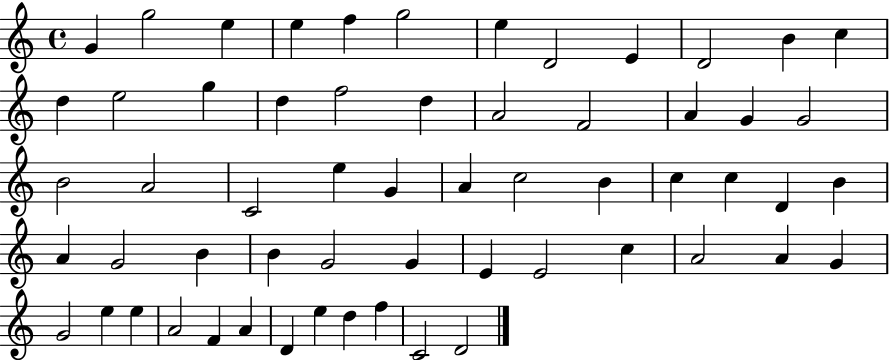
{
  \clef treble
  \time 4/4
  \defaultTimeSignature
  \key c \major
  g'4 g''2 e''4 | e''4 f''4 g''2 | e''4 d'2 e'4 | d'2 b'4 c''4 | \break d''4 e''2 g''4 | d''4 f''2 d''4 | a'2 f'2 | a'4 g'4 g'2 | \break b'2 a'2 | c'2 e''4 g'4 | a'4 c''2 b'4 | c''4 c''4 d'4 b'4 | \break a'4 g'2 b'4 | b'4 g'2 g'4 | e'4 e'2 c''4 | a'2 a'4 g'4 | \break g'2 e''4 e''4 | a'2 f'4 a'4 | d'4 e''4 d''4 f''4 | c'2 d'2 | \break \bar "|."
}